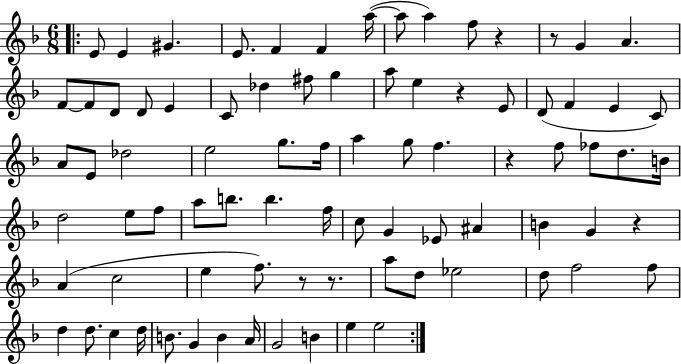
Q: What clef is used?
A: treble